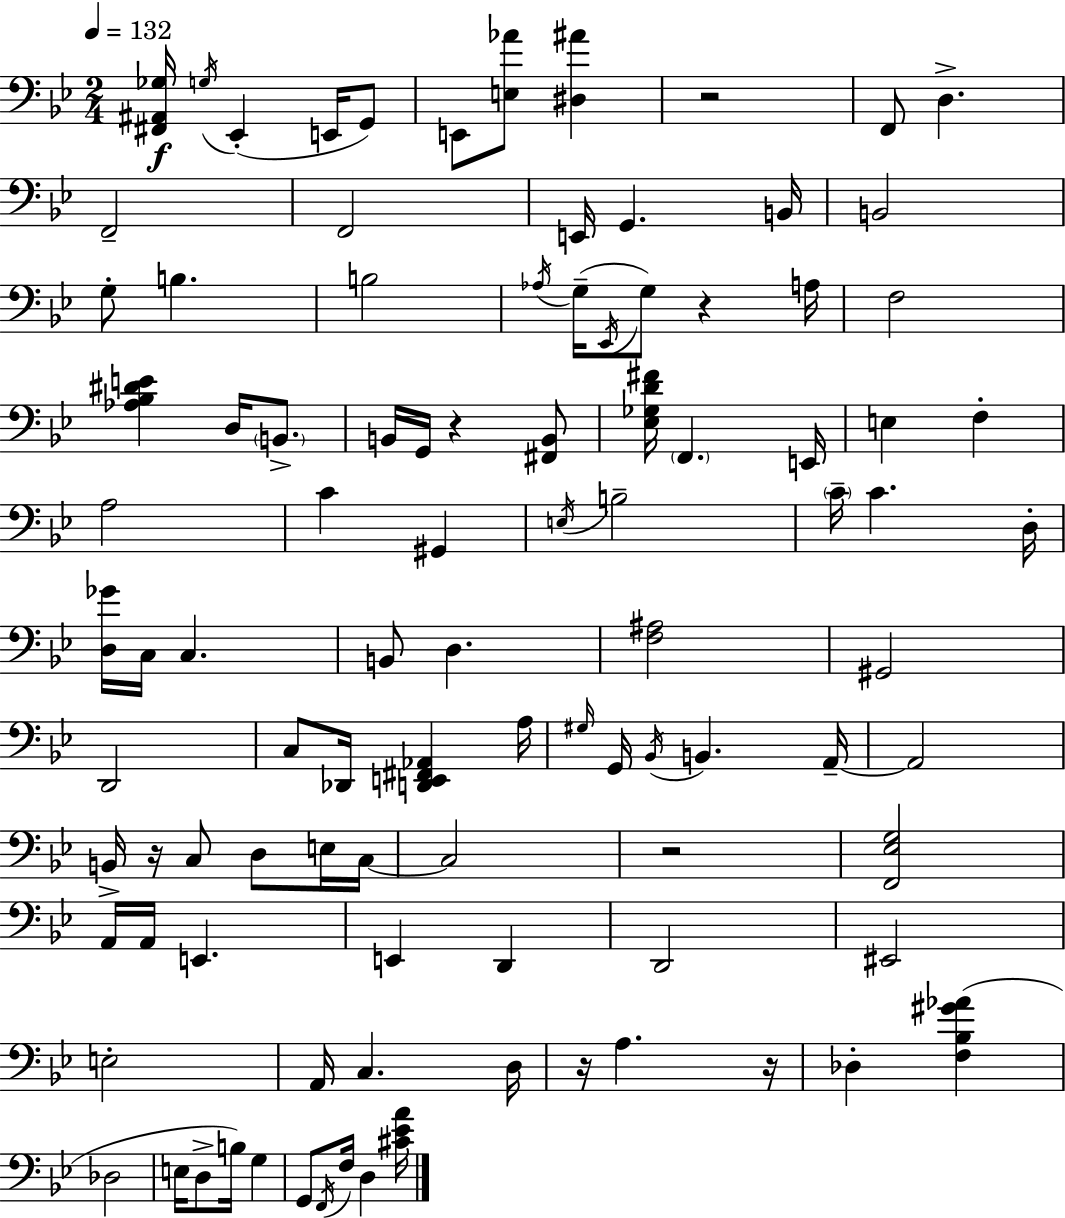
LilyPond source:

{
  \clef bass
  \numericTimeSignature
  \time 2/4
  \key g \minor
  \tempo 4 = 132
  <fis, ais, ges>16\f \acciaccatura { g16 } ees,4-.( e,16 g,8) | e,8 <e aes'>8 <dis ais'>4 | r2 | f,8 d4.-> | \break f,2-- | f,2 | e,16 g,4. b,16 | b,2 | \break g8-. b4. | b2 | \acciaccatura { aes16 } g16--( \acciaccatura { ees,16 } g8) r4 a16 | f2 | \break <aes bes dis' e'>4 d16 \parenthesize b,8.-> | b,16 g,16 r4 <fis, b,>8 | <ees ges d' fis'>16 \parenthesize f,4. e,16 | e4 f4-. | \break a2 | c'4 gis,4 | \acciaccatura { e16 } b2-- | \parenthesize c'16-- c'4. d16-. | \break <d ges'>16 c16 c4. | b,8 d4. | <f ais>2 | gis,2 | \break d,2 | c8 des,16 <d, e, fis, aes,>4 a16 | \grace { gis16 } g,16 \acciaccatura { bes,16 } b,4. a,16--~ | a,2 | \break b,16-> r16 c8 d8 e16 c16~ | c2 | r2 | <f, ees g>2 | \break a,16 a,16 e,4. | e,4 d,4 | d,2 | eis,2 | \break e2-. | a,16 c4. d16 | r16 a4. r16 | des4-. <f bes gis' aes'>4( | \break des2 | e16 d8-> b16) g4 | g,8 \acciaccatura { f,16 } f16 d4 <cis' ees' a'>16 | \bar "|."
}